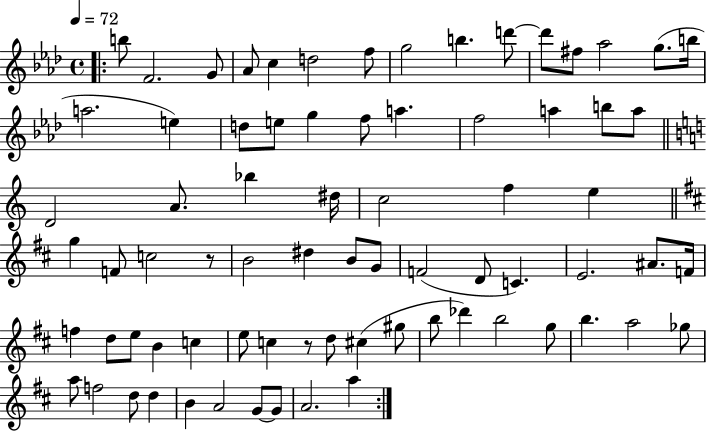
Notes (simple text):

B5/e F4/h. G4/e Ab4/e C5/q D5/h F5/e G5/h B5/q. D6/e D6/e F#5/e Ab5/h G5/e. B5/s A5/h. E5/q D5/e E5/e G5/q F5/e A5/q. F5/h A5/q B5/e A5/e D4/h A4/e. Bb5/q D#5/s C5/h F5/q E5/q G5/q F4/e C5/h R/e B4/h D#5/q B4/e G4/e F4/h D4/e C4/q. E4/h. A#4/e. F4/s F5/q D5/e E5/e B4/q C5/q E5/e C5/q R/e D5/e C#5/q G#5/e B5/e Db6/q B5/h G5/e B5/q. A5/h Gb5/e A5/e F5/h D5/e D5/q B4/q A4/h G4/e G4/e A4/h. A5/q